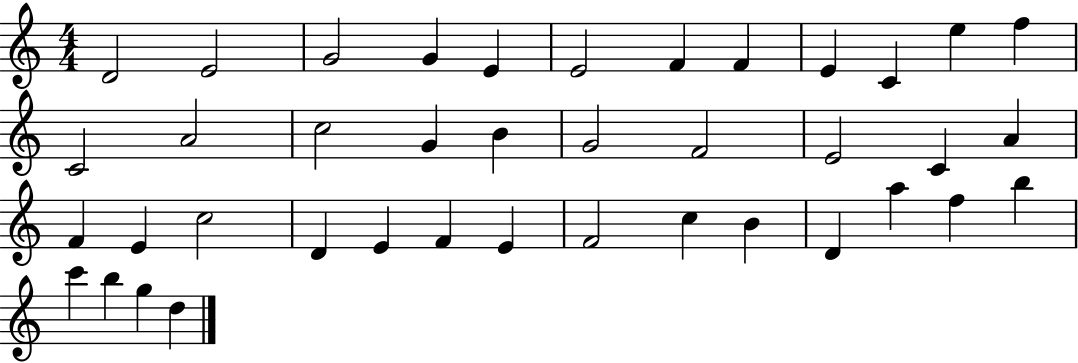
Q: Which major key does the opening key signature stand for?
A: C major